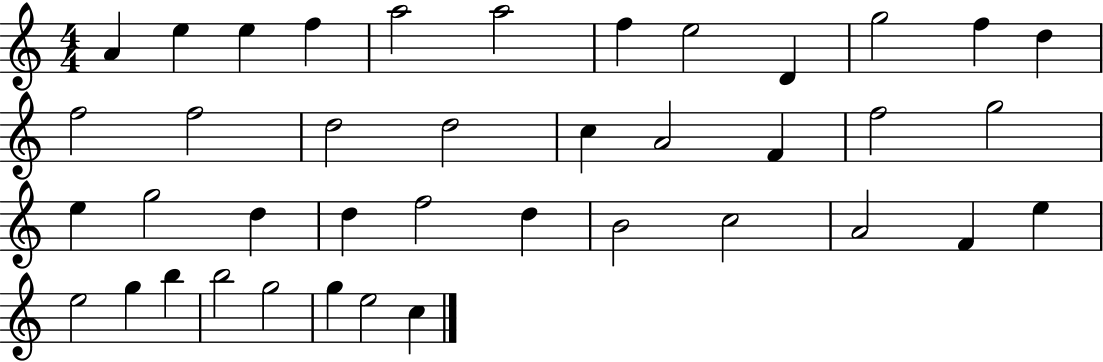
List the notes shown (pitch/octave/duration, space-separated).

A4/q E5/q E5/q F5/q A5/h A5/h F5/q E5/h D4/q G5/h F5/q D5/q F5/h F5/h D5/h D5/h C5/q A4/h F4/q F5/h G5/h E5/q G5/h D5/q D5/q F5/h D5/q B4/h C5/h A4/h F4/q E5/q E5/h G5/q B5/q B5/h G5/h G5/q E5/h C5/q